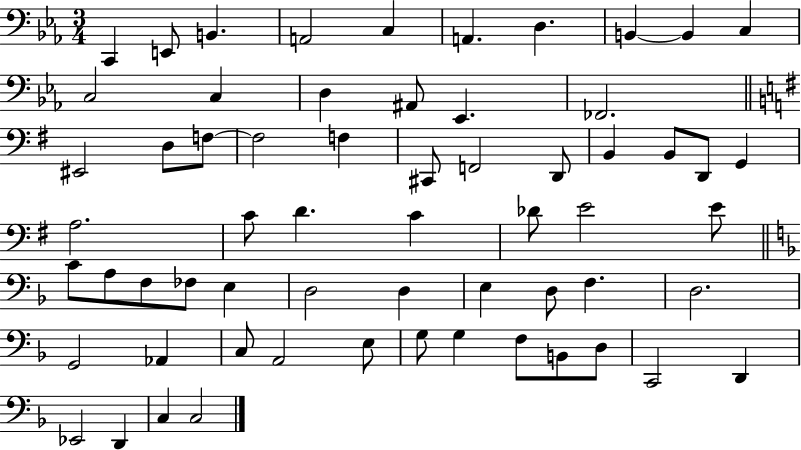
C2/q E2/e B2/q. A2/h C3/q A2/q. D3/q. B2/q B2/q C3/q C3/h C3/q D3/q A#2/e Eb2/q. Fb2/h. E#2/h D3/e F3/e F3/h F3/q C#2/e F2/h D2/e B2/q B2/e D2/e G2/q A3/h. C4/e D4/q. C4/q Db4/e E4/h E4/e C4/e A3/e F3/e Fb3/e E3/q D3/h D3/q E3/q D3/e F3/q. D3/h. G2/h Ab2/q C3/e A2/h E3/e G3/e G3/q F3/e B2/e D3/e C2/h D2/q Eb2/h D2/q C3/q C3/h